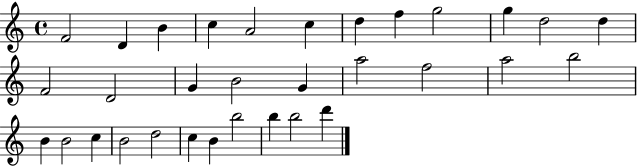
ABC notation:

X:1
T:
M:C
L:1/8
K:C
F4 D2 B2 | c2 A4 c2 | d2 f2 g4 | g2 d4 d2 |
F4 D4 | G2 B4 G2 | a4 f4 | a4 b4 |
B2 B4 c2 | B4 d4 | c2 B2 b4 | b2 b4 d'2 |]